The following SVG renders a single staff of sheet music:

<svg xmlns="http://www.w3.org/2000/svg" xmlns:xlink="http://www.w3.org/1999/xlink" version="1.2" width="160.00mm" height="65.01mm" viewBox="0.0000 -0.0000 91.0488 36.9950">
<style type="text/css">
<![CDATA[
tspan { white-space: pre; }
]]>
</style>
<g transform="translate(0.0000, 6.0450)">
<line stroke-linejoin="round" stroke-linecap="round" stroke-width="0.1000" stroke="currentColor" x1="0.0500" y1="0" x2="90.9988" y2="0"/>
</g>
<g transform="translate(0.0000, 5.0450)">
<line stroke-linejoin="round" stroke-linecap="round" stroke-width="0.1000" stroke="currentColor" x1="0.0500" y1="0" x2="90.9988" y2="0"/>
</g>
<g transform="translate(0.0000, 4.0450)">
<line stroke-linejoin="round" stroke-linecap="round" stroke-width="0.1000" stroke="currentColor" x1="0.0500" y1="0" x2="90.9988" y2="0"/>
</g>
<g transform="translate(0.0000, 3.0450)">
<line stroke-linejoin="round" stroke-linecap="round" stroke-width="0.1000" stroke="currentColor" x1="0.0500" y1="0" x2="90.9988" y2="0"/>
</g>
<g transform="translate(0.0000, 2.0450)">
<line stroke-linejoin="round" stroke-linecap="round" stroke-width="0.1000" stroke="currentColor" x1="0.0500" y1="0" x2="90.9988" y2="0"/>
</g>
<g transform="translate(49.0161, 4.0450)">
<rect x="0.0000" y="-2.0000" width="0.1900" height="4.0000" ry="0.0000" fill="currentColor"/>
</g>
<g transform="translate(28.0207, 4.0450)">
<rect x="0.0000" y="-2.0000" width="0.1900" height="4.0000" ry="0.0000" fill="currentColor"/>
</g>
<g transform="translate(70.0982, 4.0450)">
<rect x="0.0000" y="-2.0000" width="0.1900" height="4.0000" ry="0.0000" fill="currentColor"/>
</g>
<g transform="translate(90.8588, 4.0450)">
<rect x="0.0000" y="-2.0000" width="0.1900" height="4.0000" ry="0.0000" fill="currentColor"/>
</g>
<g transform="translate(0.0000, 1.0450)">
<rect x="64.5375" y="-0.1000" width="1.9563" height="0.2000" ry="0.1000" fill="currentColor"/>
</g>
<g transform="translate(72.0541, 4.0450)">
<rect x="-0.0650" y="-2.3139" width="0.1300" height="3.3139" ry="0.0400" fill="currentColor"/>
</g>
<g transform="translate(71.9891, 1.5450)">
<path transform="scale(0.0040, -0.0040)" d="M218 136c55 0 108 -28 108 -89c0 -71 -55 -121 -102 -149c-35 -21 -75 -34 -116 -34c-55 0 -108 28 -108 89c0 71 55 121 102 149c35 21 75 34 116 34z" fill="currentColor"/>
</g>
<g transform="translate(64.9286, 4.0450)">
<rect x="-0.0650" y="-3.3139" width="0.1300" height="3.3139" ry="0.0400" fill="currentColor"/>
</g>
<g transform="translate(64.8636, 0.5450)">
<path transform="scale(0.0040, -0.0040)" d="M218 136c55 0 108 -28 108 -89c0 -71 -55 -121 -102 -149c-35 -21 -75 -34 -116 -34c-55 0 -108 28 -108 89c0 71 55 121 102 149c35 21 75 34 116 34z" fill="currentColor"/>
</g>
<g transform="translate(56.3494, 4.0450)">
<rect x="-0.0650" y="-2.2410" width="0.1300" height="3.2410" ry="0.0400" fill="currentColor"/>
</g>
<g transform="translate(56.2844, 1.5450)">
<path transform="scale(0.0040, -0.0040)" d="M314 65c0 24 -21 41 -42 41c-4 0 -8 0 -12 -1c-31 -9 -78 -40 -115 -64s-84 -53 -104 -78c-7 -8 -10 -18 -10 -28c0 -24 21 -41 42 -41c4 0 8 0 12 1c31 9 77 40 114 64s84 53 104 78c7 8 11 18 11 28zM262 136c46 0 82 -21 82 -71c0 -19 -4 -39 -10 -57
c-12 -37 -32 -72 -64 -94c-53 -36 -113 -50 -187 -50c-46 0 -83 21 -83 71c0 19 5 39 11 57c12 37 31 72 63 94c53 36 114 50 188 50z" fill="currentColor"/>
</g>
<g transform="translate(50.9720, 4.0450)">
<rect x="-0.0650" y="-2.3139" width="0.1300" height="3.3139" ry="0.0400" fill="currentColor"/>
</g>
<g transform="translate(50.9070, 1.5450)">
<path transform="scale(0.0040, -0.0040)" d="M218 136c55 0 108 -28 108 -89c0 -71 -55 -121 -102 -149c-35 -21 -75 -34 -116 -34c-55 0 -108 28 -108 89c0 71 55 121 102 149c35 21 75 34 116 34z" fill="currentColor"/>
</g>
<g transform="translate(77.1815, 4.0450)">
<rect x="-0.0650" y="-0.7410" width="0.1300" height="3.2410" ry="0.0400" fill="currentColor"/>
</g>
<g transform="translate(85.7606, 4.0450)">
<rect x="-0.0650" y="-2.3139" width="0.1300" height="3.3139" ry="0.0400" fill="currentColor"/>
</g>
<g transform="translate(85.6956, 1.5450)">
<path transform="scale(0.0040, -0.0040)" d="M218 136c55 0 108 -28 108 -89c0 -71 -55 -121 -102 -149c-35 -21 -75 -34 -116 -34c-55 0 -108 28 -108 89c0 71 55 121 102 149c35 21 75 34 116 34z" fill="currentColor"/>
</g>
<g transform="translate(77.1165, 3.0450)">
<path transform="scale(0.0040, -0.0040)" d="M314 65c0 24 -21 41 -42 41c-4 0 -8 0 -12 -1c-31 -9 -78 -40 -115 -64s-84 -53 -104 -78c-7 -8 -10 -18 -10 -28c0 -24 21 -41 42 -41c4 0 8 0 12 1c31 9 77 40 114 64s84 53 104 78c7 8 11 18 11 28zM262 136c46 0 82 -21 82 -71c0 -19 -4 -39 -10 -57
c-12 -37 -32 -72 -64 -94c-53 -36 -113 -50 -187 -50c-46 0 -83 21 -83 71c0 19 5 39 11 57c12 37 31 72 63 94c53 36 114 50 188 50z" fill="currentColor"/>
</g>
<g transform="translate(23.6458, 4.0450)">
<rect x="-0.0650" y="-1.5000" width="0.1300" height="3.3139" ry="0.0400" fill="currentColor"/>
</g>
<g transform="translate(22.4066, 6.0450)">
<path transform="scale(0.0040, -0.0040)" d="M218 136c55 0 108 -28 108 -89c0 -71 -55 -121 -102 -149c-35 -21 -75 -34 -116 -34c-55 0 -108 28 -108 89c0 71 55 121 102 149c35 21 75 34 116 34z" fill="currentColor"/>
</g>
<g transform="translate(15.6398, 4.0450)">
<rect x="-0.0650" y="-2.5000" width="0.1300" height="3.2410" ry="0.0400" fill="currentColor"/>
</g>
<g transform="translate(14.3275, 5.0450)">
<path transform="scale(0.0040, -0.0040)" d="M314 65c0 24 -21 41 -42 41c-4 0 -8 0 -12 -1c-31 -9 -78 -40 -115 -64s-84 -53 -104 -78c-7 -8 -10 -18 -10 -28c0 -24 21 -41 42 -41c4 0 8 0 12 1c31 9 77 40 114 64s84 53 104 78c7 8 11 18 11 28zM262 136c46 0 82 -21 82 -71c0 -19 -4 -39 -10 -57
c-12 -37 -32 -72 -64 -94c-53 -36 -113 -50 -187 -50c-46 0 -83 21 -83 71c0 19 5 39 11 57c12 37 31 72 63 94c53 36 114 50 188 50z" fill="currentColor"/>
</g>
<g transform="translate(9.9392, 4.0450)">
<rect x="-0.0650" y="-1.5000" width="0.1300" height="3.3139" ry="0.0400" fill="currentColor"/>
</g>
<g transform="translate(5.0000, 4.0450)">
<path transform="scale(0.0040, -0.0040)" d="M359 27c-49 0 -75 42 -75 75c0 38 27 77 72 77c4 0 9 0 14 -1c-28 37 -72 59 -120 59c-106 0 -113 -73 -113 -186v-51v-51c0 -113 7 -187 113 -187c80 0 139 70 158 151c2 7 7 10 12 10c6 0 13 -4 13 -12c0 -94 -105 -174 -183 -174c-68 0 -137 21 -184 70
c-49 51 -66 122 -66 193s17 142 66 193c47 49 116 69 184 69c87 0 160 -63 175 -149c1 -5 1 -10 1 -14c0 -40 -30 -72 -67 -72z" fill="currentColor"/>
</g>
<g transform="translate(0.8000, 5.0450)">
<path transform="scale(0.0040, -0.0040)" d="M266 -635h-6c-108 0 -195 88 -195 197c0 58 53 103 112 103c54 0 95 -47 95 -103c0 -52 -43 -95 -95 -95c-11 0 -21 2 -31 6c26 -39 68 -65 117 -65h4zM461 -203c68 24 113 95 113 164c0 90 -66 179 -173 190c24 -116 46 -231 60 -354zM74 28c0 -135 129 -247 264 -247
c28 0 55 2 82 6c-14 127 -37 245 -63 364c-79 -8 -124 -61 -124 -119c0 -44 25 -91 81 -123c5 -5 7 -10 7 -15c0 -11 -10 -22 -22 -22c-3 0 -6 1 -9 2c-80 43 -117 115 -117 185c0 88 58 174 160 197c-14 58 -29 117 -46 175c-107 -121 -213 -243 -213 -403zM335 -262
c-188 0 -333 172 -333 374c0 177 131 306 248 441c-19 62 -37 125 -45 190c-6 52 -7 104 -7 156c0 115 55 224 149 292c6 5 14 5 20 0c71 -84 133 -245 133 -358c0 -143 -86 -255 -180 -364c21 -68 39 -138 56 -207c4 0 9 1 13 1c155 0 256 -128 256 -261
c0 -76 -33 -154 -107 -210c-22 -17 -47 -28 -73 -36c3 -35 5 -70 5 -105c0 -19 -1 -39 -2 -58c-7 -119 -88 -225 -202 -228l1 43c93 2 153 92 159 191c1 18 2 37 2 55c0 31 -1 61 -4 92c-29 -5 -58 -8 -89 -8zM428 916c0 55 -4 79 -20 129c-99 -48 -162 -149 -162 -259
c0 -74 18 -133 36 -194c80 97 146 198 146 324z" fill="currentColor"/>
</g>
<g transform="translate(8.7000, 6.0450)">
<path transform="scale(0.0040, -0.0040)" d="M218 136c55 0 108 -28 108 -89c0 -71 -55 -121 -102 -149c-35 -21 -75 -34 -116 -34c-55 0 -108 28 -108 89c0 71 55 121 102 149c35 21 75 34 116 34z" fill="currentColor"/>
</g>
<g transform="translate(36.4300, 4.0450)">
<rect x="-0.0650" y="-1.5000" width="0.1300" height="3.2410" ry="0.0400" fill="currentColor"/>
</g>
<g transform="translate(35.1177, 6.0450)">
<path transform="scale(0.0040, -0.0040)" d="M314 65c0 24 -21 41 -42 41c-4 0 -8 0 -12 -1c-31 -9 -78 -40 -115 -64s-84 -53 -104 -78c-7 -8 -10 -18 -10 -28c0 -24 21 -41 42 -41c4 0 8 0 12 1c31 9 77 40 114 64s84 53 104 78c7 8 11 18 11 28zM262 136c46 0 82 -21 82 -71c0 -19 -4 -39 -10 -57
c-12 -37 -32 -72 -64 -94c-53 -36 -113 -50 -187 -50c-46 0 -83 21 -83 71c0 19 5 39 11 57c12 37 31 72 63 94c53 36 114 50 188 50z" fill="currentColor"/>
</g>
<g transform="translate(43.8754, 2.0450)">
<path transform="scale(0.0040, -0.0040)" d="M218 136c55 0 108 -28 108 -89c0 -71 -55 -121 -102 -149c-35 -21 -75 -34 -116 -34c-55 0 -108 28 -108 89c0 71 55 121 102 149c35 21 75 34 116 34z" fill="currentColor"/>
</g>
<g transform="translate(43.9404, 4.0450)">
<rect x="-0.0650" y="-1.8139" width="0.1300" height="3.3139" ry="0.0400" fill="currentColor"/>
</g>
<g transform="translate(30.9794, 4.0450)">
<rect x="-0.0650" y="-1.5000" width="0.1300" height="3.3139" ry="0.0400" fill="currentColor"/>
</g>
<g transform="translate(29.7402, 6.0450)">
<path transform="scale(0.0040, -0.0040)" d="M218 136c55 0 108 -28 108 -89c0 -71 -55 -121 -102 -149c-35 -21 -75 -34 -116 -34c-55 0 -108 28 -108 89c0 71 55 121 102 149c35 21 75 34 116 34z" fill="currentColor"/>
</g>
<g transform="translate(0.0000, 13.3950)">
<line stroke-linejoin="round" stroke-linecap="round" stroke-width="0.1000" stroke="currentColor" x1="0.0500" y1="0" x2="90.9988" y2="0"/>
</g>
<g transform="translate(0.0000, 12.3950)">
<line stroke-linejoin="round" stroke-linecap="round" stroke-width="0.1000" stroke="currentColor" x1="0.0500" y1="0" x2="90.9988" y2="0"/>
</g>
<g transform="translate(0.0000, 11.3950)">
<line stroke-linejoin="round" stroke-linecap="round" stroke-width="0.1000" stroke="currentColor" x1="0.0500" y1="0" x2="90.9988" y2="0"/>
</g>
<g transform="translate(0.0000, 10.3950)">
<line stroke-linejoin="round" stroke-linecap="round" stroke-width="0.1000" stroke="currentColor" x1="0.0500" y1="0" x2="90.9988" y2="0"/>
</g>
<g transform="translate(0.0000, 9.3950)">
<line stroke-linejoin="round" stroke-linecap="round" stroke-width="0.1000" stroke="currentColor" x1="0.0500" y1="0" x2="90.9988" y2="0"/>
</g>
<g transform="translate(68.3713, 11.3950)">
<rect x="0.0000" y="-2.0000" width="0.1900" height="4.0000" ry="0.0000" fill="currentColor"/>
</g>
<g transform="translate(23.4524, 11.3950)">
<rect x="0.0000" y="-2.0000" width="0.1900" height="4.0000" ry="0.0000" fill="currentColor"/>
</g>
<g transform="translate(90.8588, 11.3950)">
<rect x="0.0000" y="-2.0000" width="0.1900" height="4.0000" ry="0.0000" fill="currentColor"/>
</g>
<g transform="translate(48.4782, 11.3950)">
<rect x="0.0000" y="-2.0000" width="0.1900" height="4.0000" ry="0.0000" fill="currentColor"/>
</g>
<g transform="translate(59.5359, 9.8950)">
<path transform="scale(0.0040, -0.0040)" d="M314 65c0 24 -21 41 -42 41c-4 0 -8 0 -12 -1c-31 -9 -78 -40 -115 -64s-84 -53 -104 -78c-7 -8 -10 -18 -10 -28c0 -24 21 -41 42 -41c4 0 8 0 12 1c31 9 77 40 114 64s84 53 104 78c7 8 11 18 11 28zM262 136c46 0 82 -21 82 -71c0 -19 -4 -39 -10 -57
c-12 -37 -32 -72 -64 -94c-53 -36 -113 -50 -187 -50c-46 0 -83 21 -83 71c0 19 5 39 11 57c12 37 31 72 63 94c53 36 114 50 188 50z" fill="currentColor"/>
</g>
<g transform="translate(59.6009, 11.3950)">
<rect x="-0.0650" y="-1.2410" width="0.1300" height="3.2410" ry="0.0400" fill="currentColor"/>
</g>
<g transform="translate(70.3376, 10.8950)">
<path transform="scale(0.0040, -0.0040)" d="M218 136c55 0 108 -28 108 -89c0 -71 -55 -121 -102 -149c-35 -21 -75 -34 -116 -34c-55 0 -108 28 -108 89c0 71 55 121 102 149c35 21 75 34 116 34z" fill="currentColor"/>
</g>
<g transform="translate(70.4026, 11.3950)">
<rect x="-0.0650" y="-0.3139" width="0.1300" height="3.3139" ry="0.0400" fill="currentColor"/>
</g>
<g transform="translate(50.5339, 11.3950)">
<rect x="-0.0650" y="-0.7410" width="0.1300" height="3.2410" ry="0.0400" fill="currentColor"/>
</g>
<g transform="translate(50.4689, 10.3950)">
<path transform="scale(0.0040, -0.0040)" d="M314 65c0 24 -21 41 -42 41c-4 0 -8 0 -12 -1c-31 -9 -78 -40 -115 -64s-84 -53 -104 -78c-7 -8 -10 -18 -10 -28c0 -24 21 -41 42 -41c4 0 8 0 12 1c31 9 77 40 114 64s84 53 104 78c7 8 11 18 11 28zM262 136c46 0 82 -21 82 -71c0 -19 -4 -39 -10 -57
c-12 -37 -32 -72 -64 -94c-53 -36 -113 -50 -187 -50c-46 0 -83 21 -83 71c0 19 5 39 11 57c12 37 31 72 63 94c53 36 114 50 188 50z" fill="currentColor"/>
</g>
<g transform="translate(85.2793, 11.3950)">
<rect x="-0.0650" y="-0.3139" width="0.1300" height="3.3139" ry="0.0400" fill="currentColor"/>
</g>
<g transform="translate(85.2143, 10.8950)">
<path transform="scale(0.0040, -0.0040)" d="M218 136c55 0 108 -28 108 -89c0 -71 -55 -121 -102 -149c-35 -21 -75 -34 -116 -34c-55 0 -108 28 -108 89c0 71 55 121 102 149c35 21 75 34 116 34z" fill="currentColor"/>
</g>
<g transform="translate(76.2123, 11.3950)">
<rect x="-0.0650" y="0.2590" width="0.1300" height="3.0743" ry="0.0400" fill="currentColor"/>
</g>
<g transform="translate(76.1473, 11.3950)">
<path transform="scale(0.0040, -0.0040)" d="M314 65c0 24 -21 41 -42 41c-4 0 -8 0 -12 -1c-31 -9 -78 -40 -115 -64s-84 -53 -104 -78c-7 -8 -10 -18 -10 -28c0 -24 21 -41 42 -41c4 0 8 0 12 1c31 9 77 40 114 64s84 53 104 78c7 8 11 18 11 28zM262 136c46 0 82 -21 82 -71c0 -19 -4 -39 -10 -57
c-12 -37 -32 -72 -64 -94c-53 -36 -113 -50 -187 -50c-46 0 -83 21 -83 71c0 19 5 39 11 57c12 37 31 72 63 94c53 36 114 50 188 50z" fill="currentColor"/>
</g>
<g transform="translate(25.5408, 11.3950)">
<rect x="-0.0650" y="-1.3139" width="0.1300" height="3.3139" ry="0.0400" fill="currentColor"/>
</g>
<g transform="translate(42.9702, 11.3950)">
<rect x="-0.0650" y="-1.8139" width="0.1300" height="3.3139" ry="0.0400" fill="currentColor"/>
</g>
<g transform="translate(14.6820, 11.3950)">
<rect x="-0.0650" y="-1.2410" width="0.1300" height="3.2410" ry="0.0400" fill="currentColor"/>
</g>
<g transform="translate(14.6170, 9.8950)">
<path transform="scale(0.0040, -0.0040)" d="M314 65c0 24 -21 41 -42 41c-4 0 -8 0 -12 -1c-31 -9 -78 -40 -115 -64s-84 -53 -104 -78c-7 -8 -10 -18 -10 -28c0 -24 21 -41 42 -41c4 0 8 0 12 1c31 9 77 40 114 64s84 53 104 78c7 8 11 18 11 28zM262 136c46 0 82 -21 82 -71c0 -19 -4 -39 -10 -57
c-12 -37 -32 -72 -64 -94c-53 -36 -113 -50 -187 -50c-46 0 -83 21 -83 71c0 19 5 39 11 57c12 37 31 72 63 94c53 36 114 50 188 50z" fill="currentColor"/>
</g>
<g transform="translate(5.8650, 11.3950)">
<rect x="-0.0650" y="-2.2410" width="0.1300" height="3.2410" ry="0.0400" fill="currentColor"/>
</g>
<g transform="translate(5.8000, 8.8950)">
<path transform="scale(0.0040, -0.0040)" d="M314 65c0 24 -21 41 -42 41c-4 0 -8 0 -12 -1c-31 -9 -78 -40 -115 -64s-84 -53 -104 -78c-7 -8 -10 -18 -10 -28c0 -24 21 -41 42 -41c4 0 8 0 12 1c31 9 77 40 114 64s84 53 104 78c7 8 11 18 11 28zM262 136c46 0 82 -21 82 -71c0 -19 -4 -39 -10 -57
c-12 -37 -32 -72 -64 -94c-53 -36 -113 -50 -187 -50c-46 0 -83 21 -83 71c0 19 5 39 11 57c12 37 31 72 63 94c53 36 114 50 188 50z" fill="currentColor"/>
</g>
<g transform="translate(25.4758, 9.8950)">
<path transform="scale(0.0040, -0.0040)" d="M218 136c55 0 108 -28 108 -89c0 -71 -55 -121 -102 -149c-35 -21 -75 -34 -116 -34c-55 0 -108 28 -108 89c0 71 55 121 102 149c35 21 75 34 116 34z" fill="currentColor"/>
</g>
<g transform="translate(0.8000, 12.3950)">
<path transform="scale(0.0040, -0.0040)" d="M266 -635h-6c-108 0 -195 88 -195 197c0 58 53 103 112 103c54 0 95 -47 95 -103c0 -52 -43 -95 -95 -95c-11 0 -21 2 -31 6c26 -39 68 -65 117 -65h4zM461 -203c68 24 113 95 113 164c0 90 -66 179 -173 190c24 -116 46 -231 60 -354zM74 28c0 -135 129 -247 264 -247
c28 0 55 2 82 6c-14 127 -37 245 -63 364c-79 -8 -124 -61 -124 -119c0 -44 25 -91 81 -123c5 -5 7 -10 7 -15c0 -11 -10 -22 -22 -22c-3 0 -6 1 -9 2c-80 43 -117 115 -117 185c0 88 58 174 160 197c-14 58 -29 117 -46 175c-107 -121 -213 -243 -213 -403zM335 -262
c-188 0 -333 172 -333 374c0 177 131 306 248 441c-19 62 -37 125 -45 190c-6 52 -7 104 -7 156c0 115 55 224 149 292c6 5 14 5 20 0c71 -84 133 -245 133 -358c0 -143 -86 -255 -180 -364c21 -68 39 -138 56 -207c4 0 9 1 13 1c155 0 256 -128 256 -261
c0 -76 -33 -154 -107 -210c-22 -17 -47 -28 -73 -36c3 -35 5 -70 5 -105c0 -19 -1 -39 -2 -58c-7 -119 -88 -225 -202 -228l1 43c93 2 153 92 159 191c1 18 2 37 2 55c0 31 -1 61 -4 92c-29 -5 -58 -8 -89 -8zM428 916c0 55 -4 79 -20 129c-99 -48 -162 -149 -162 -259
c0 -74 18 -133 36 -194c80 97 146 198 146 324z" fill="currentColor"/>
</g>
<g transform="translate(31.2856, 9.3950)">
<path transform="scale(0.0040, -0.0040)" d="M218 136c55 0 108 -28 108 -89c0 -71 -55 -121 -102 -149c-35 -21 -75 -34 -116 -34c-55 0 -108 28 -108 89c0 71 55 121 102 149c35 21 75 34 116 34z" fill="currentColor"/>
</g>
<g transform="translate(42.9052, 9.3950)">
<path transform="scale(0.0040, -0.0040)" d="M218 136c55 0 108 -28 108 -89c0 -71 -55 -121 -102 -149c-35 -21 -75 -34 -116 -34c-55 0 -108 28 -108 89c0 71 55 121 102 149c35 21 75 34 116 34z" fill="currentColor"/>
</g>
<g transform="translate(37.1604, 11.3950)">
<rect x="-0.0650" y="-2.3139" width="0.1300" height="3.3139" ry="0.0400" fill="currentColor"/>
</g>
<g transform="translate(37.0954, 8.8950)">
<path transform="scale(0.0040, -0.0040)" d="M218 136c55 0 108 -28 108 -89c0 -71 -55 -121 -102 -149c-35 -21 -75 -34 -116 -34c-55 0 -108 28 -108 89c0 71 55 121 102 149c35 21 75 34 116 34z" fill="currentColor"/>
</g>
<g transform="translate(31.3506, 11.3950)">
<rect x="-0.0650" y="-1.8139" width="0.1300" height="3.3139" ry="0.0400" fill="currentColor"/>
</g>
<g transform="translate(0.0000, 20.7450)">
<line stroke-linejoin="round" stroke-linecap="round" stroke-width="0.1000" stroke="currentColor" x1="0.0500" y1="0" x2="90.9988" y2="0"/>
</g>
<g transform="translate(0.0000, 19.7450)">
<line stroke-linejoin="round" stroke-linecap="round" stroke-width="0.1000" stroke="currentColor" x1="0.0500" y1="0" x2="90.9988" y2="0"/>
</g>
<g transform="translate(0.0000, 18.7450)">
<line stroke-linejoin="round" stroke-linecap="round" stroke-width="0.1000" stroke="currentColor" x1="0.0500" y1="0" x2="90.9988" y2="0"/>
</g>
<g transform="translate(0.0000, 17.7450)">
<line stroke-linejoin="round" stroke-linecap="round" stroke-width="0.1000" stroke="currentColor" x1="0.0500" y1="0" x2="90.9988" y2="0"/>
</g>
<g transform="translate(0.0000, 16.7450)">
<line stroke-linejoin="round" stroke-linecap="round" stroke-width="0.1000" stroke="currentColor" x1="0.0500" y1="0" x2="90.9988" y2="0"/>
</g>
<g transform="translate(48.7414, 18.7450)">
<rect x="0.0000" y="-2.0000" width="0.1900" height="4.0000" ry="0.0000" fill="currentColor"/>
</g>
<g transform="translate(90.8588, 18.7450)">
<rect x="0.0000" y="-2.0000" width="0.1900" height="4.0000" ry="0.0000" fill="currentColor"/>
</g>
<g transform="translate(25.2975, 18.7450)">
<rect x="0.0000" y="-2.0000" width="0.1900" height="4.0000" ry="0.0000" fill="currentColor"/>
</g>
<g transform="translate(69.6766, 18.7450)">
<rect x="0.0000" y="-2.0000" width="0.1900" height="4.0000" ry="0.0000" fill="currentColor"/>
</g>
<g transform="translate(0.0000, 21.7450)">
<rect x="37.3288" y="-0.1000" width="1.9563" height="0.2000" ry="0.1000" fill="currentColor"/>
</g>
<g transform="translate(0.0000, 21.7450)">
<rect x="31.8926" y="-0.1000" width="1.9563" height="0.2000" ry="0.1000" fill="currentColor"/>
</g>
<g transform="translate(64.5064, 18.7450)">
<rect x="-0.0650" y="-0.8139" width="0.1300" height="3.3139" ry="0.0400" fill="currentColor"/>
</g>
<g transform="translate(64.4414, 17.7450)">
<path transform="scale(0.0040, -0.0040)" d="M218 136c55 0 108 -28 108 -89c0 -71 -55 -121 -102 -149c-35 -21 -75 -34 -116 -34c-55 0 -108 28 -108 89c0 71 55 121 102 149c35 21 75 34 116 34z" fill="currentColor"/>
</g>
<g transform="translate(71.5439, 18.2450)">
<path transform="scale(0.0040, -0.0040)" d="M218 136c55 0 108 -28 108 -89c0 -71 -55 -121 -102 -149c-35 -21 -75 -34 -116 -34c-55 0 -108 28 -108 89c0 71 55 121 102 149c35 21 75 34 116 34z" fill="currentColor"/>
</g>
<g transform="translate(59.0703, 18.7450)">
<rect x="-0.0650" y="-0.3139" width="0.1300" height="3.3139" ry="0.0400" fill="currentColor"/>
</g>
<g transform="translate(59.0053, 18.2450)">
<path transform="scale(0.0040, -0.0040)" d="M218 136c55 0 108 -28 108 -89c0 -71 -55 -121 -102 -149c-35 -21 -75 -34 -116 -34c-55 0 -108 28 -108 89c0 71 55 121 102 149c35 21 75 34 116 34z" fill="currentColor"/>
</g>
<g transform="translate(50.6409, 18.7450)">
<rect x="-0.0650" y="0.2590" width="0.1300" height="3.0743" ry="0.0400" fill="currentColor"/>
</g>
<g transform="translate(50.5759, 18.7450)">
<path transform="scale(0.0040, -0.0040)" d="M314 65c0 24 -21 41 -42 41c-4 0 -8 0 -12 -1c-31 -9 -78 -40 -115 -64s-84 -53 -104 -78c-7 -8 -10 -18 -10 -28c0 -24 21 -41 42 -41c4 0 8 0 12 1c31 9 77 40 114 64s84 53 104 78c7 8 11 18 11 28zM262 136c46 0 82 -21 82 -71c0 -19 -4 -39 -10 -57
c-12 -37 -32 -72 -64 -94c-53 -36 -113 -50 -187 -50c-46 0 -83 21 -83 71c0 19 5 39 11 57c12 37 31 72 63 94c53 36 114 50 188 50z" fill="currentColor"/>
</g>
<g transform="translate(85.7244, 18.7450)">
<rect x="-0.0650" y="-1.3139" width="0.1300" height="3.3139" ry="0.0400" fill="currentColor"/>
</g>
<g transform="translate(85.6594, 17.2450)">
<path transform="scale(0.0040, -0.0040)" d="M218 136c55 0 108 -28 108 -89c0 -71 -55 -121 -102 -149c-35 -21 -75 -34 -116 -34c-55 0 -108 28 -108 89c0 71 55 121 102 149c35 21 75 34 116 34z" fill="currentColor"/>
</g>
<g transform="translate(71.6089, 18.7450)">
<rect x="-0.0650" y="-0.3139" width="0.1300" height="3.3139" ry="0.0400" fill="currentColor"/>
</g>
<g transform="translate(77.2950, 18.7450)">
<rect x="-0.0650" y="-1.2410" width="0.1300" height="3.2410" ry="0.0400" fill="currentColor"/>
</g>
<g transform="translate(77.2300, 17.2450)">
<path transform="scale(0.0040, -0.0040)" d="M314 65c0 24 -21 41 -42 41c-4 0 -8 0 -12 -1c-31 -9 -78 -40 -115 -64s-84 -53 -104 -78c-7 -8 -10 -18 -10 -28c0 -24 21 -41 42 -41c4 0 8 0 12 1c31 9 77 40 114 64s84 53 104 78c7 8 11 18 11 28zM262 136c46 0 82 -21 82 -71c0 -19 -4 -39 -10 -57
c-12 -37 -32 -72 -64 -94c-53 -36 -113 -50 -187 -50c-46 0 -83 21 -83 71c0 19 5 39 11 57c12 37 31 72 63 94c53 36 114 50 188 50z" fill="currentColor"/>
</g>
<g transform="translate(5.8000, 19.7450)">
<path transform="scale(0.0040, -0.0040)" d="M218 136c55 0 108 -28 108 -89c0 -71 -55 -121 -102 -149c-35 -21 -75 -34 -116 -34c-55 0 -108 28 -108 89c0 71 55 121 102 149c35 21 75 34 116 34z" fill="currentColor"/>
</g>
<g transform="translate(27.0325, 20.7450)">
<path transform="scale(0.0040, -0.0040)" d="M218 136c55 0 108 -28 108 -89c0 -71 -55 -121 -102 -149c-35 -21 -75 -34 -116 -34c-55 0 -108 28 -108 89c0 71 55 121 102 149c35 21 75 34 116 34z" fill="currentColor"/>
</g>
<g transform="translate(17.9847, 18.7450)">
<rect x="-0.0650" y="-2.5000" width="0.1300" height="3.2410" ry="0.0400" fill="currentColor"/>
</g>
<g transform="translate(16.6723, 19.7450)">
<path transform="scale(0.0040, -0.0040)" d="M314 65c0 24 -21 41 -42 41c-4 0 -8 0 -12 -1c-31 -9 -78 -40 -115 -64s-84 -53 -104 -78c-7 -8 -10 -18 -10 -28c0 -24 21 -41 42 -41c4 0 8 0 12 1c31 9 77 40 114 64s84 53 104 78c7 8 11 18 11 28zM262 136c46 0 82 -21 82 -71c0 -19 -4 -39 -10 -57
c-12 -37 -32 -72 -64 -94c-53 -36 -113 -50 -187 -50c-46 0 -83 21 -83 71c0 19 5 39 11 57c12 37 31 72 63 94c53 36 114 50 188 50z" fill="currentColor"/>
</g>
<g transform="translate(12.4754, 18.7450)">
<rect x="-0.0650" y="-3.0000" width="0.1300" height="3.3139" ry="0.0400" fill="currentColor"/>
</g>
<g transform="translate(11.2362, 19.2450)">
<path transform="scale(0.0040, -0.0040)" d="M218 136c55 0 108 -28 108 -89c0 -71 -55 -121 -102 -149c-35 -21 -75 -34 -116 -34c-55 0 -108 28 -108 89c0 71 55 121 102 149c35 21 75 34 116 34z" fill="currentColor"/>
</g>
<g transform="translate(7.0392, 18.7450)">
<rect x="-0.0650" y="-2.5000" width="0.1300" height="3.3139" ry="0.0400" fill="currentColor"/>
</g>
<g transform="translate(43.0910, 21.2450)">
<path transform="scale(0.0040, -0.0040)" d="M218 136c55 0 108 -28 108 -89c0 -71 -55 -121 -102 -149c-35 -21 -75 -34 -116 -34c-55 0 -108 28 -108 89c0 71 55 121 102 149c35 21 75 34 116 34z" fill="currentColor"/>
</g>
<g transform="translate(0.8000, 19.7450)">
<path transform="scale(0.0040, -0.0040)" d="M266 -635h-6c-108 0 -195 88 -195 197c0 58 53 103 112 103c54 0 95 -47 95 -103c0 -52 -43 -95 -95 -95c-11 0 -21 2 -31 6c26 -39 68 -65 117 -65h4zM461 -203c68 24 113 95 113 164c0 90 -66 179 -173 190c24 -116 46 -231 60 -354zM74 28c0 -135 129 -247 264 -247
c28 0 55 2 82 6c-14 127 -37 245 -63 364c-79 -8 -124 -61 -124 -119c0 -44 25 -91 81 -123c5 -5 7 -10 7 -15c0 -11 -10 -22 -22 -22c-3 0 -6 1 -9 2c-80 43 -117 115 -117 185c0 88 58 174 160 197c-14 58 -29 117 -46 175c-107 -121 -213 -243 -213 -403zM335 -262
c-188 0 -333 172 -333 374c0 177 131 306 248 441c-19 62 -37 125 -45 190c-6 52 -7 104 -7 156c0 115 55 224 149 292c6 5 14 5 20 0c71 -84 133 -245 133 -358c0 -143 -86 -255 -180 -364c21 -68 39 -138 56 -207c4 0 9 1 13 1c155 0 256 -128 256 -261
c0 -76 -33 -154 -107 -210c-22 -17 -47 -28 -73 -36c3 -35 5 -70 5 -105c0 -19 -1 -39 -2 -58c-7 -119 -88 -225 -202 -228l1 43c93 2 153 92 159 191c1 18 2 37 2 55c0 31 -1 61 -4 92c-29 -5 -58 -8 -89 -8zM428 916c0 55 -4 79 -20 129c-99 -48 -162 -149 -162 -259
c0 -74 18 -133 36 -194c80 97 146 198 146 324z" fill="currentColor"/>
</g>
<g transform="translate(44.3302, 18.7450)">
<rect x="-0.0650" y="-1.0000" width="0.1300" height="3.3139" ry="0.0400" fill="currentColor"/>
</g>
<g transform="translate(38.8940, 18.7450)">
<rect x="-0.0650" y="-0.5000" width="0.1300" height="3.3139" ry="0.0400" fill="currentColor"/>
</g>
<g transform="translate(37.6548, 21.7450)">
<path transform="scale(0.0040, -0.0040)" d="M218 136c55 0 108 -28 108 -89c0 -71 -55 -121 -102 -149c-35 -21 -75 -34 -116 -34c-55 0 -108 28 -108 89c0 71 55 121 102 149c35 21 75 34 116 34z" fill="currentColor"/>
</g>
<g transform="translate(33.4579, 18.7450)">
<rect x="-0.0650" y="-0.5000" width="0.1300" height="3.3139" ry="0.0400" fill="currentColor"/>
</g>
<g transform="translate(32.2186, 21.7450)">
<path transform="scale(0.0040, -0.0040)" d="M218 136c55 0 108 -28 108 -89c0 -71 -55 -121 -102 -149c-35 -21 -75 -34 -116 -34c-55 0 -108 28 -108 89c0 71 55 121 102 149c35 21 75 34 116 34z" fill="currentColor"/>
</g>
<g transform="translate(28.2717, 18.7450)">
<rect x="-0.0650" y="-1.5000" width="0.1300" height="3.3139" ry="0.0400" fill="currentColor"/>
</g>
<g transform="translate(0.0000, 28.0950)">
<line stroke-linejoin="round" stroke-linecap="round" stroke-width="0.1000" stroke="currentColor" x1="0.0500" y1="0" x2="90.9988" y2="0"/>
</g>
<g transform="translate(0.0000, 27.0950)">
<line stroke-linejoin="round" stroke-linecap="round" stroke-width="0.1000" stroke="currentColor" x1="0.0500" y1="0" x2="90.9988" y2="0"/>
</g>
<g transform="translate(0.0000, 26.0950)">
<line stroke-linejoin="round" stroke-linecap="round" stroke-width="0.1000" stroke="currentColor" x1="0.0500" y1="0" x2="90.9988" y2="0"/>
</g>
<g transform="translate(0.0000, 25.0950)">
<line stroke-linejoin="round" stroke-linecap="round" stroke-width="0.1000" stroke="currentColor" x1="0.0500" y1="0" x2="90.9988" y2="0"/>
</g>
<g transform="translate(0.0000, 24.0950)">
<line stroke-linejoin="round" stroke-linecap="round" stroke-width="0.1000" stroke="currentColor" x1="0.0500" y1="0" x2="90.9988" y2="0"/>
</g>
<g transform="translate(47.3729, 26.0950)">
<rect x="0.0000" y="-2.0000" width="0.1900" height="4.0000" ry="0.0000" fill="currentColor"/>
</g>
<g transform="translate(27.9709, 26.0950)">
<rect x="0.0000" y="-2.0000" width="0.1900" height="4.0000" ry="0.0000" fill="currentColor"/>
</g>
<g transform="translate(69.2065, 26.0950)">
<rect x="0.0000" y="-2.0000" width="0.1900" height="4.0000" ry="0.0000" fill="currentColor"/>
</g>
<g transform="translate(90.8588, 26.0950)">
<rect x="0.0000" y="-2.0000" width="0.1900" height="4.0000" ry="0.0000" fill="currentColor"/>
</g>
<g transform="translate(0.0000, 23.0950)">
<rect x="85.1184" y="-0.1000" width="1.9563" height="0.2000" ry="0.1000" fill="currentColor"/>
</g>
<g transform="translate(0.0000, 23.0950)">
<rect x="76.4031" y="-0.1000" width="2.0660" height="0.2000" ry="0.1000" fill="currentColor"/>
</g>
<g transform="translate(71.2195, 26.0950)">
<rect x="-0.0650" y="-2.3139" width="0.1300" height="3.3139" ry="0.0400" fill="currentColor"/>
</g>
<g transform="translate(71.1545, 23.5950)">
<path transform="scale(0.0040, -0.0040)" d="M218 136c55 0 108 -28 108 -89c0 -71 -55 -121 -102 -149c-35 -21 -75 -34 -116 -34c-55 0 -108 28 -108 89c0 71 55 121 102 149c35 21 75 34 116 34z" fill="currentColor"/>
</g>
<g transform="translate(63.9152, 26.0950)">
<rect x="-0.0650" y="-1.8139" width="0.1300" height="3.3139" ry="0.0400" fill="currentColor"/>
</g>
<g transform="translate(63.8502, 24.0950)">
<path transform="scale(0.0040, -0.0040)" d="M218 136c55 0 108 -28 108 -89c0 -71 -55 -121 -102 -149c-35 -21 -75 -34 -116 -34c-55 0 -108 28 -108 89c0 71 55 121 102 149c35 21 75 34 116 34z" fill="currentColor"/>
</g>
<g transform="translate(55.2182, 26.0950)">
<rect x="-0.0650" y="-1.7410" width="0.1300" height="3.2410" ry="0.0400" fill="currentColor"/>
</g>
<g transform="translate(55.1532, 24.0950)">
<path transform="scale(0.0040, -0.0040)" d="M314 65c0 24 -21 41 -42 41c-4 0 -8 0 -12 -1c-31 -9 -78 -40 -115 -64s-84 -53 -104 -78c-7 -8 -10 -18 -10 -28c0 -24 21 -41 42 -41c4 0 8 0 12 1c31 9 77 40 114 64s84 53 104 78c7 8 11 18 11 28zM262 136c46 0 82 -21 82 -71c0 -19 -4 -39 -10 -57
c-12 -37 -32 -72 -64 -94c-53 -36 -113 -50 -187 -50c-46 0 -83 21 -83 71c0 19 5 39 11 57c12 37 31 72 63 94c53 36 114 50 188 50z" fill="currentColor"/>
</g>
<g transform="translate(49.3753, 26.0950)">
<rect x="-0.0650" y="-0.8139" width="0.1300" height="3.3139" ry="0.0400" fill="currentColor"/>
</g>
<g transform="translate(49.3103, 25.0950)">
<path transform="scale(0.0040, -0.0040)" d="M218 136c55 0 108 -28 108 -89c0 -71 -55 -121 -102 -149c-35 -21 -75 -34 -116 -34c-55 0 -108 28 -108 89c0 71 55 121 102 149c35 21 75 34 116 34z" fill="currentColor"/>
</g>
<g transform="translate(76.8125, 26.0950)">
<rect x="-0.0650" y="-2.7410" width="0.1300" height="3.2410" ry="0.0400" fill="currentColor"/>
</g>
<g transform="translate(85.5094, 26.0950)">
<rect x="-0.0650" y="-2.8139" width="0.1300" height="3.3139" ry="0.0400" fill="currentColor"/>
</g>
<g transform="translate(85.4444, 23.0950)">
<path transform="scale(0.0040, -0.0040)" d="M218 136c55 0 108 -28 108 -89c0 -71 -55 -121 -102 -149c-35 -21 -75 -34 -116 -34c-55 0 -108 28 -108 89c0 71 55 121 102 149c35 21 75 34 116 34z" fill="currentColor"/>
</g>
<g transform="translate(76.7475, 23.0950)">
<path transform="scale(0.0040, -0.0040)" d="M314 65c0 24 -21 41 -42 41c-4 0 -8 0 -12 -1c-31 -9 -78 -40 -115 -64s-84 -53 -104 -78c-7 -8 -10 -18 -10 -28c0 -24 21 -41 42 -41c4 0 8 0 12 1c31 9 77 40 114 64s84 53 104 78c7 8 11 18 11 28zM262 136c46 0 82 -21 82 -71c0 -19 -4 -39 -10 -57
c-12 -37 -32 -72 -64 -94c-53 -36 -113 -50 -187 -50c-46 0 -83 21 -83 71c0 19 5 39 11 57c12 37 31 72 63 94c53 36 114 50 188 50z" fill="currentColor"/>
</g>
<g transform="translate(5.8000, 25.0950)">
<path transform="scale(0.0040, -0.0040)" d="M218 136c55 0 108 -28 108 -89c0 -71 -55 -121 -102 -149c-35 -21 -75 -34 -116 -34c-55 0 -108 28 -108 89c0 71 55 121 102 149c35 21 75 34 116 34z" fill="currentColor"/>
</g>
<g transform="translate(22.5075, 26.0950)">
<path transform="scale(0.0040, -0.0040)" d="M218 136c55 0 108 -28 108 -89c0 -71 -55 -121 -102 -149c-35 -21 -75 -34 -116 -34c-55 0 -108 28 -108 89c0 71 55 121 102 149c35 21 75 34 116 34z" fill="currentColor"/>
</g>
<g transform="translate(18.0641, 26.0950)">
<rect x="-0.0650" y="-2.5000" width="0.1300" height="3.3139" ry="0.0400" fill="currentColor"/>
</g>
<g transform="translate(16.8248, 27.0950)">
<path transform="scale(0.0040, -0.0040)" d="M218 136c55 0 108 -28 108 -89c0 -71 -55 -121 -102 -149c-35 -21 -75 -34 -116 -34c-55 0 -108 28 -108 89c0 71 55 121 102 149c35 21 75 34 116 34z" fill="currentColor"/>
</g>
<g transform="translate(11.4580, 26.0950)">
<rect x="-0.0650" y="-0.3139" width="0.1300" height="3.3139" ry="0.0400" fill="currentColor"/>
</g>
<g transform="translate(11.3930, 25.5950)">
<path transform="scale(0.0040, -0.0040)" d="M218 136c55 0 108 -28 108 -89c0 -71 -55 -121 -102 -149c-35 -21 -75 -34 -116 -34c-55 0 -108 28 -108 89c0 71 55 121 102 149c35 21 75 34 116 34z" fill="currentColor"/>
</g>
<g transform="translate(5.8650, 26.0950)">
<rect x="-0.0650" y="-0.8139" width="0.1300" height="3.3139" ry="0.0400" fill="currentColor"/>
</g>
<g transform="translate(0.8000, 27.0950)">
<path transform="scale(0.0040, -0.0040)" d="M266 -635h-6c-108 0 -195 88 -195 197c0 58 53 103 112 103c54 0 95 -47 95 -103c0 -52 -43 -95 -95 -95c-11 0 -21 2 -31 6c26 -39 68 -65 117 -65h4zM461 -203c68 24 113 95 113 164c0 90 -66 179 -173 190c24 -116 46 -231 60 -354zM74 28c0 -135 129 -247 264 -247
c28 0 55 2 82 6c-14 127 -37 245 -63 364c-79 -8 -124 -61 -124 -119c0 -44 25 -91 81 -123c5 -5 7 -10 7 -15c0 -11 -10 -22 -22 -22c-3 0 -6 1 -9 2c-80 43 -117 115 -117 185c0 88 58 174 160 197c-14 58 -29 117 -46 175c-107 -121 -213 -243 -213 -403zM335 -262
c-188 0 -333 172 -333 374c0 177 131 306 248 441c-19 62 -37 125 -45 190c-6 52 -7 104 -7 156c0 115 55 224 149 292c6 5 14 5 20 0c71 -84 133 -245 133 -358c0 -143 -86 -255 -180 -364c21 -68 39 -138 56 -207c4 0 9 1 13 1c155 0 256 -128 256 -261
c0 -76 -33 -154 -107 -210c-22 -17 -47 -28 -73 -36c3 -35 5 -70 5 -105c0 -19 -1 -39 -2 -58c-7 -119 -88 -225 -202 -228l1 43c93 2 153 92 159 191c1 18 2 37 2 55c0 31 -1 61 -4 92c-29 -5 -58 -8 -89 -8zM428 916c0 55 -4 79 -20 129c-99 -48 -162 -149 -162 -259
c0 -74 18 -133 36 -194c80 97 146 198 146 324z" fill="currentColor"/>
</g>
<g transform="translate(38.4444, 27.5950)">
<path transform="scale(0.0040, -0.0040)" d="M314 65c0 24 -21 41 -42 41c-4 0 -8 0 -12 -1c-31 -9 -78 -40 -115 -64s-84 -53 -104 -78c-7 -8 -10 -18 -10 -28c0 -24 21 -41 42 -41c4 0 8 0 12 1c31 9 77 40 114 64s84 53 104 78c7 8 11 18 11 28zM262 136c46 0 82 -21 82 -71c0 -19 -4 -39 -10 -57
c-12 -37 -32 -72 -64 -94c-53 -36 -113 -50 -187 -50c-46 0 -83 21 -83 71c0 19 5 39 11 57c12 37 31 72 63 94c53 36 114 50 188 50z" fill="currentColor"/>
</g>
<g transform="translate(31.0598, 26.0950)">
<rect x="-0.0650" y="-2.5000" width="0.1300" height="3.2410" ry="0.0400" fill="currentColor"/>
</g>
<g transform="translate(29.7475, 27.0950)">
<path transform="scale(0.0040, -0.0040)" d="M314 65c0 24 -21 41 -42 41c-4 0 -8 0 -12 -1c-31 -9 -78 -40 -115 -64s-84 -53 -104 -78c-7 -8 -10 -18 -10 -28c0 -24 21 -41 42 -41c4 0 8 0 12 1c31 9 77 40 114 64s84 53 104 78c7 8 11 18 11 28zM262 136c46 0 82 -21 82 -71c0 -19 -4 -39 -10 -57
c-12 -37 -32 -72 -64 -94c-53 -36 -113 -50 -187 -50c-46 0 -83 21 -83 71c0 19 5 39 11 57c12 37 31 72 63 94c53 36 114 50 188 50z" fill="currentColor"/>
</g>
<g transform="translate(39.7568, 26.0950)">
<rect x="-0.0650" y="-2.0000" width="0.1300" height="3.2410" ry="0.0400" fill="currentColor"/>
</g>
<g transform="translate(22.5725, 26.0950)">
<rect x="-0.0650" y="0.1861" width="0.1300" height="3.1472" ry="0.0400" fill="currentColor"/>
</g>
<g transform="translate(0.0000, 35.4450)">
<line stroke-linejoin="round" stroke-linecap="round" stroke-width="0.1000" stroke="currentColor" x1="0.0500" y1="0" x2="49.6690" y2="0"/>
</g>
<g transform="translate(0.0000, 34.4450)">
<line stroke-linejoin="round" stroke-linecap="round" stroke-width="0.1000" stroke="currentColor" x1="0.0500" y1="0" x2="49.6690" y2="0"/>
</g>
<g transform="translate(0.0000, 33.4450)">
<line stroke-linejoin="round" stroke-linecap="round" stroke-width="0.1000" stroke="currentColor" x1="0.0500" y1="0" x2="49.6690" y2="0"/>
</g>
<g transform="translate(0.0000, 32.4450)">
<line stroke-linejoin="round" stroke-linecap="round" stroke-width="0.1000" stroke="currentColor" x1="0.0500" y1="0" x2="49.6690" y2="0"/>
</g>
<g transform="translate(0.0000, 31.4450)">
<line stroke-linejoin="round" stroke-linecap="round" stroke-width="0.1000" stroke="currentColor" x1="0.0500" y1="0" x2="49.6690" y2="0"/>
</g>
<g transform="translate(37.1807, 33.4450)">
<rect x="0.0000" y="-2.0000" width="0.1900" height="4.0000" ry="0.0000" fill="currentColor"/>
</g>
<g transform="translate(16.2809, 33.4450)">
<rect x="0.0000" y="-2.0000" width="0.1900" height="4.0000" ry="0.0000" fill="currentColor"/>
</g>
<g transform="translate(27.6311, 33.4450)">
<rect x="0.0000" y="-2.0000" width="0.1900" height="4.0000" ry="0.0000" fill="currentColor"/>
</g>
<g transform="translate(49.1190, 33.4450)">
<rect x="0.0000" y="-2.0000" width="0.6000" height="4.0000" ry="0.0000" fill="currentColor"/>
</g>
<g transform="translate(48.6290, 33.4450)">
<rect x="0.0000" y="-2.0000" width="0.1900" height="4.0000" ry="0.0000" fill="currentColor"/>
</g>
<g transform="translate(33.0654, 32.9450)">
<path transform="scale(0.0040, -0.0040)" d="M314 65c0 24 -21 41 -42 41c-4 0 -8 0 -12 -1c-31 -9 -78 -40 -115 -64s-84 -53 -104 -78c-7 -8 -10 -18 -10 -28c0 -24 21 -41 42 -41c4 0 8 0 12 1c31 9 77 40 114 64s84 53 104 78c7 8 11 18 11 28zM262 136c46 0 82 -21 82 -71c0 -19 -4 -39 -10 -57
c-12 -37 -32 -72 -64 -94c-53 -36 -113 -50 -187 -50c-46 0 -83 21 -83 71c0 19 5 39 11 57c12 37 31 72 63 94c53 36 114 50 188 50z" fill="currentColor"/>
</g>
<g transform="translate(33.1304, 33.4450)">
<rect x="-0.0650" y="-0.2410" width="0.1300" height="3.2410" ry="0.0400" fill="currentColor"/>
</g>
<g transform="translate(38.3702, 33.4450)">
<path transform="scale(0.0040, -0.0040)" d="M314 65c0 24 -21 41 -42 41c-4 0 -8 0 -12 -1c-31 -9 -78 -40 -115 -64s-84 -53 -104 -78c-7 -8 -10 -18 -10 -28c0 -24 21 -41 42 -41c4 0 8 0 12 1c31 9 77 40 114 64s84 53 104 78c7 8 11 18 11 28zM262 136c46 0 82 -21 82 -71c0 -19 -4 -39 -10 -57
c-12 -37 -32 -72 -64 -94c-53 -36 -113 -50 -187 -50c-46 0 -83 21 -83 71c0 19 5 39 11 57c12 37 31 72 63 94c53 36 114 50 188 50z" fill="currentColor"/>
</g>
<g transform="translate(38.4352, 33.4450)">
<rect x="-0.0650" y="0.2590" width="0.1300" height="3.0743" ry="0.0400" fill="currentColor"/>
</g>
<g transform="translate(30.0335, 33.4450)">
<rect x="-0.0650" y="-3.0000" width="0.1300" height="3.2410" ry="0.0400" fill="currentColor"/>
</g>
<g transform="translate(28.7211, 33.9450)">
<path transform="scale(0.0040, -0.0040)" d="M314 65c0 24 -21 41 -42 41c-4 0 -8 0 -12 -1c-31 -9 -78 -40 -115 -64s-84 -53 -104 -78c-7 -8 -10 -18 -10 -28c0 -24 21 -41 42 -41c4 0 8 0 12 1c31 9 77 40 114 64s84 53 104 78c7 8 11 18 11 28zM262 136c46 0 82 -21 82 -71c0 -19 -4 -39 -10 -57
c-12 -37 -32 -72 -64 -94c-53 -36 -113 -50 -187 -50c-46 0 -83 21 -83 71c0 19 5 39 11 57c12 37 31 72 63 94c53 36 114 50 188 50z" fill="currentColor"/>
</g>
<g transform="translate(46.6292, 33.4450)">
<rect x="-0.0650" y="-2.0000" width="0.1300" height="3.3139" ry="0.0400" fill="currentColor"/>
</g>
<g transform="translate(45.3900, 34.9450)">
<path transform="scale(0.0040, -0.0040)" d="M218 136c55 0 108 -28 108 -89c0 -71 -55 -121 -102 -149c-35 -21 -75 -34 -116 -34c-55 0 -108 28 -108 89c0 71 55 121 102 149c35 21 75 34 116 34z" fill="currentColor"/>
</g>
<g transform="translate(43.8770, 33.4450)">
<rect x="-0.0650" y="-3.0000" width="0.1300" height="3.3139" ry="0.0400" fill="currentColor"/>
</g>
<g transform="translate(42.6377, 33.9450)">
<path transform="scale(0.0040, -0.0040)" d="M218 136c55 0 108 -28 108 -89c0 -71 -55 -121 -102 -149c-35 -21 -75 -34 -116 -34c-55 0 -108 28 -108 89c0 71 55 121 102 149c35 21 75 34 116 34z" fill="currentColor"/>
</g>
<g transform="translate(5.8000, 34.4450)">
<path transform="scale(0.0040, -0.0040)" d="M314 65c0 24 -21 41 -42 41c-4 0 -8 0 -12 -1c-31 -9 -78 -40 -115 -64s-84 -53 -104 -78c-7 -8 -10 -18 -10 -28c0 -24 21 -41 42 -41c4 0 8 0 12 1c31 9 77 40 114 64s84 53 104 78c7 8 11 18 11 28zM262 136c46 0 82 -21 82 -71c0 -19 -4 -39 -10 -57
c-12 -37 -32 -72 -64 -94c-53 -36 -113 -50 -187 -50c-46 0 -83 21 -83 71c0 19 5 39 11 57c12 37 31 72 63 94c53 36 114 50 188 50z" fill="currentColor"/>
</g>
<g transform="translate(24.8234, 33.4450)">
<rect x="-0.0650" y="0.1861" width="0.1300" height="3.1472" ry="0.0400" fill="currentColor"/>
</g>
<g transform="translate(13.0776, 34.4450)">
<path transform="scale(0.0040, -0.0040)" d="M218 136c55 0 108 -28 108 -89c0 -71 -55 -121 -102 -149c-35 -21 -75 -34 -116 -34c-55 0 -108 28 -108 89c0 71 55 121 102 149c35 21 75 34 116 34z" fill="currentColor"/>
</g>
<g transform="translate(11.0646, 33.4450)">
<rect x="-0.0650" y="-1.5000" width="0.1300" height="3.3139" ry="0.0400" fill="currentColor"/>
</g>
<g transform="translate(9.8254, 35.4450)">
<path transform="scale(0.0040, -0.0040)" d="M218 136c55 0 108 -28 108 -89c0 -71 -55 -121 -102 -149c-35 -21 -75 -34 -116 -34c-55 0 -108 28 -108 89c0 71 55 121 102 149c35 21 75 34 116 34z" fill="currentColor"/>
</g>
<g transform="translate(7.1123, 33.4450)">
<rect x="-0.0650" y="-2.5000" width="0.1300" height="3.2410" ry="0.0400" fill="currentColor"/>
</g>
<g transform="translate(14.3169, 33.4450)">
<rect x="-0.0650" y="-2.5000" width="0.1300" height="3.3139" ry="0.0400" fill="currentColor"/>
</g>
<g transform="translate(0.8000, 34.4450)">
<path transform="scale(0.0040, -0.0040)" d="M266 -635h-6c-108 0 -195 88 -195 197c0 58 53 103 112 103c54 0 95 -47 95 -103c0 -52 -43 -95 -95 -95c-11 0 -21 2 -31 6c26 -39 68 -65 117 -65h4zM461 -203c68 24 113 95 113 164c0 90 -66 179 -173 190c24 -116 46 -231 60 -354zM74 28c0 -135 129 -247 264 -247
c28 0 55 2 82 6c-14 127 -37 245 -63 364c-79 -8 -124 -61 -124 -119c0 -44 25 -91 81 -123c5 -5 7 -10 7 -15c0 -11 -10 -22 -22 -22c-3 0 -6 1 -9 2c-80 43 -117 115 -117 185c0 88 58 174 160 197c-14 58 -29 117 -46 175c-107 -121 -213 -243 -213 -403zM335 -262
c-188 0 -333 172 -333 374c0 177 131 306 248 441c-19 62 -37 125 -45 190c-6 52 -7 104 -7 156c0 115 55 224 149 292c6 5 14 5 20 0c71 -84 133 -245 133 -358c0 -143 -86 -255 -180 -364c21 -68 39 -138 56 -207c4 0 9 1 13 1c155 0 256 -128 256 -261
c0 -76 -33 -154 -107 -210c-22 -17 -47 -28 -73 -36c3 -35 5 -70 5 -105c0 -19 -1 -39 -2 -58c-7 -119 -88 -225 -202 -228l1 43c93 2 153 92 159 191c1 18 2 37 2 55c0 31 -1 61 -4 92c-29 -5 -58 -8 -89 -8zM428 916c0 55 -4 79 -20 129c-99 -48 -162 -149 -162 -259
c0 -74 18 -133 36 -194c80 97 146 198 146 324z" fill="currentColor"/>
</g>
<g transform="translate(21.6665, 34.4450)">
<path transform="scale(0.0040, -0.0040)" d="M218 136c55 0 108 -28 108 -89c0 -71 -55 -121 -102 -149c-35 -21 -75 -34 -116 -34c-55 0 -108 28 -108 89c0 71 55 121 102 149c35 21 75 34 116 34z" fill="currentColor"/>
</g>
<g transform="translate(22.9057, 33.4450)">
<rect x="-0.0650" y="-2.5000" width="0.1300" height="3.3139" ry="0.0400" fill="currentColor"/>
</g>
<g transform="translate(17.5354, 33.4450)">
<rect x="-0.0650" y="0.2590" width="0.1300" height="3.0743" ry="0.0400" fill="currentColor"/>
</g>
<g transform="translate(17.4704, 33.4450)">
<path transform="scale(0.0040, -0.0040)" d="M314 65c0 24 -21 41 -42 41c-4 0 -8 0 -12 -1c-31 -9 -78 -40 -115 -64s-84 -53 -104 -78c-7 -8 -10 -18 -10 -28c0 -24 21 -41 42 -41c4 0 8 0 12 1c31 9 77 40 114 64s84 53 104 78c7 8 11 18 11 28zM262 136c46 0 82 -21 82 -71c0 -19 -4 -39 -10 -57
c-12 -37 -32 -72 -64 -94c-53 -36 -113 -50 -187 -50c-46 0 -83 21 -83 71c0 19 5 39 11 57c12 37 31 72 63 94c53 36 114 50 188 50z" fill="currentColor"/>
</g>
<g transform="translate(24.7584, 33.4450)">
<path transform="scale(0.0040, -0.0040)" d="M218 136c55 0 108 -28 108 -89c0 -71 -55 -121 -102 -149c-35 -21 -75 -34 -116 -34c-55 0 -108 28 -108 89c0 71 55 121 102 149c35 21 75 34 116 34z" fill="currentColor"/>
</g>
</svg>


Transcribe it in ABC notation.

X:1
T:
M:C
L:1/8
K:C
E2 G4 E2 | E2 E4 f2 | g2 g4 b2 | g2 d4 g2 |
g4 e4 | e2 f2 g2 f2 | d4 e4 | c2 B4 c2 |
G2 A2 G4 | E2 C2 C2 D2 | B4 c2 d2 | c2 e4 e2 |
d2 c2 G2 B2 | G4 F4 | d2 f4 f2 | g2 a4 a2 |
G4 E2 G2 | B4 G2 B2 | A4 c4 | B4 A2 F2 |]